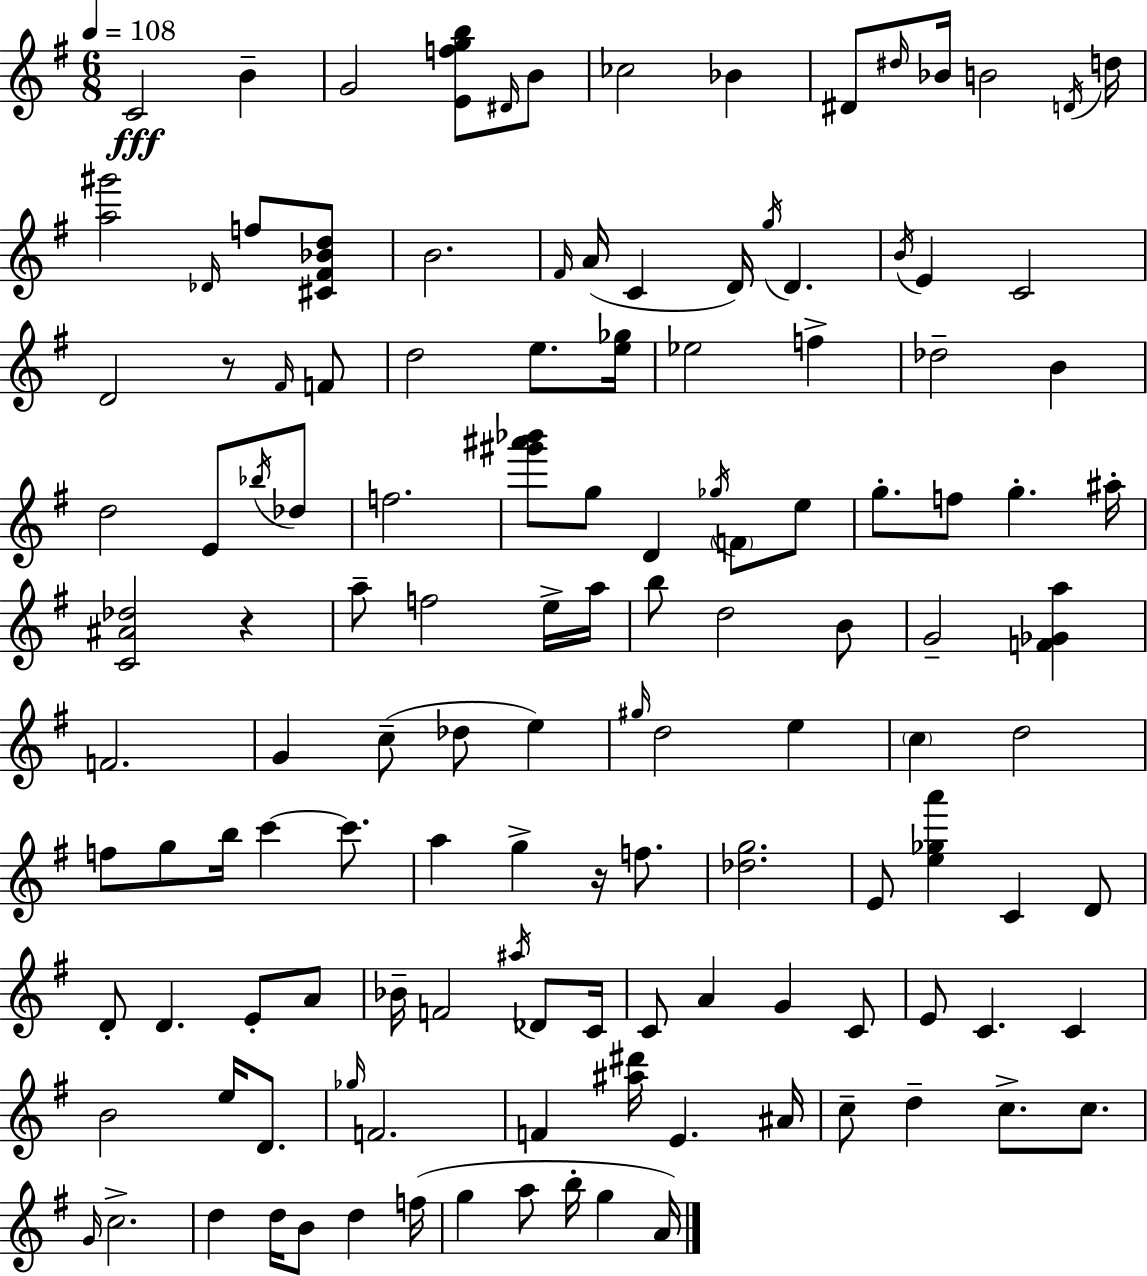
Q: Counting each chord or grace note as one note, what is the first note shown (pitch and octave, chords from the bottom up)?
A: C4